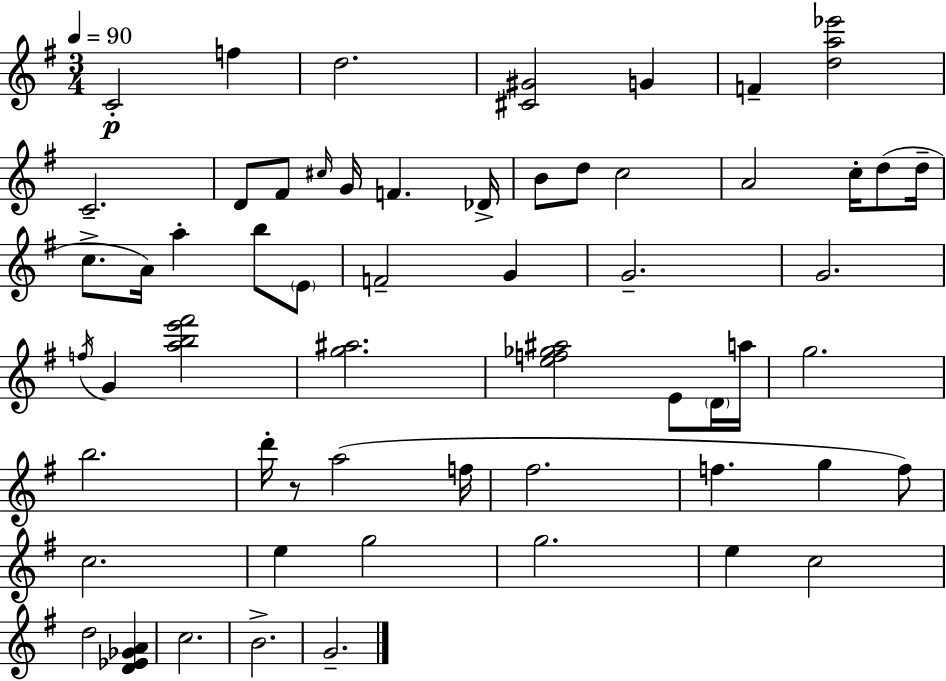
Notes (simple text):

C4/h F5/q D5/h. [C#4,G#4]/h G4/q F4/q [D5,A5,Eb6]/h C4/h. D4/e F#4/e {C#5/s} G4/s F4/q. Db4/s B4/e D5/e C5/h A4/h C5/s D5/e D5/s C5/e. A4/s A5/q B5/e E4/e F4/h G4/q G4/h. G4/h. {F5/s} G4/q [A5,B5,E6,F#6]/h [G5,A#5]/h. [E5,F5,Gb5,A#5]/h E4/e D4/s A5/s G5/h. B5/h. D6/s R/e A5/h F5/s F#5/h. F5/q. G5/q F5/e C5/h. E5/q G5/h G5/h. E5/q C5/h D5/h [D4,Eb4,Gb4,A4]/q C5/h. B4/h. G4/h.